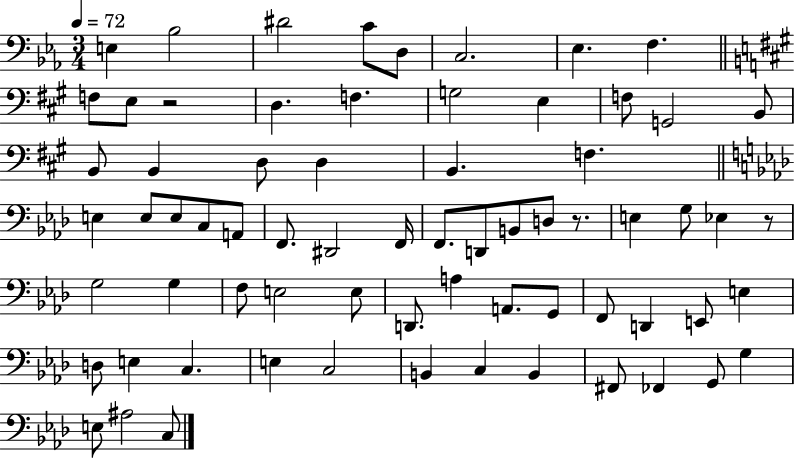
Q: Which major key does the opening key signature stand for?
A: Eb major